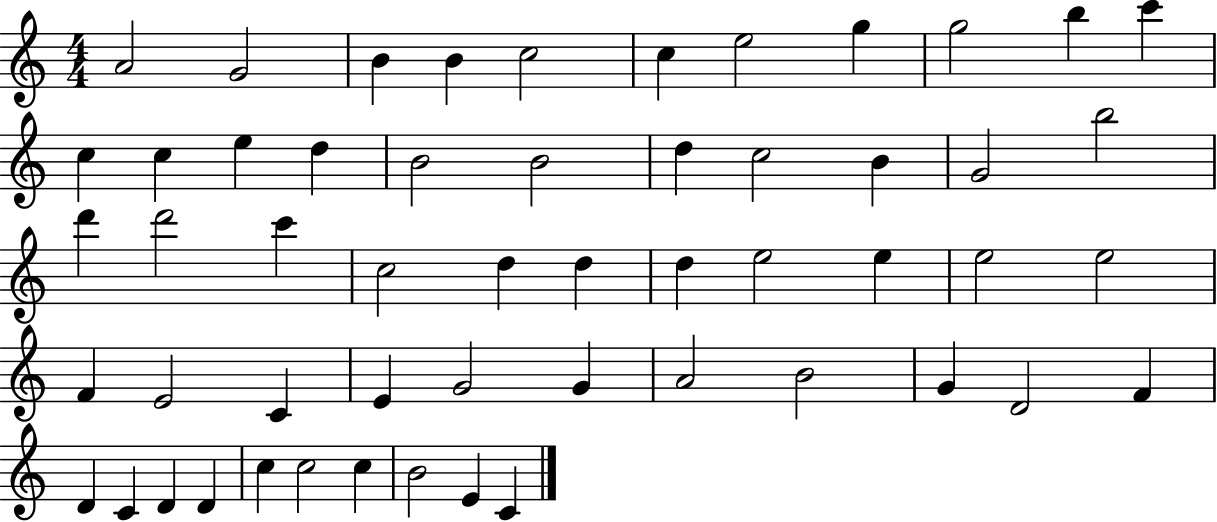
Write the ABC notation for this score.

X:1
T:
M:4/4
L:1/8
K:C
A4 G4 | B2 B2 c4 | c2 e4 g2 | g4 b2 c'2 |
c2 c2 e2 d2 | B4 B4 | d2 c4 B2 | G4 b4 |
d'2 d'4 c'2 | c4 d2 d2 | d2 e4 e2 | e4 e4 |
F2 E4 C2 | E2 G4 G2 | A4 B4 | G2 D4 F2 |
D2 C2 D2 D2 | c2 c4 c2 | B4 E2 C2 |]